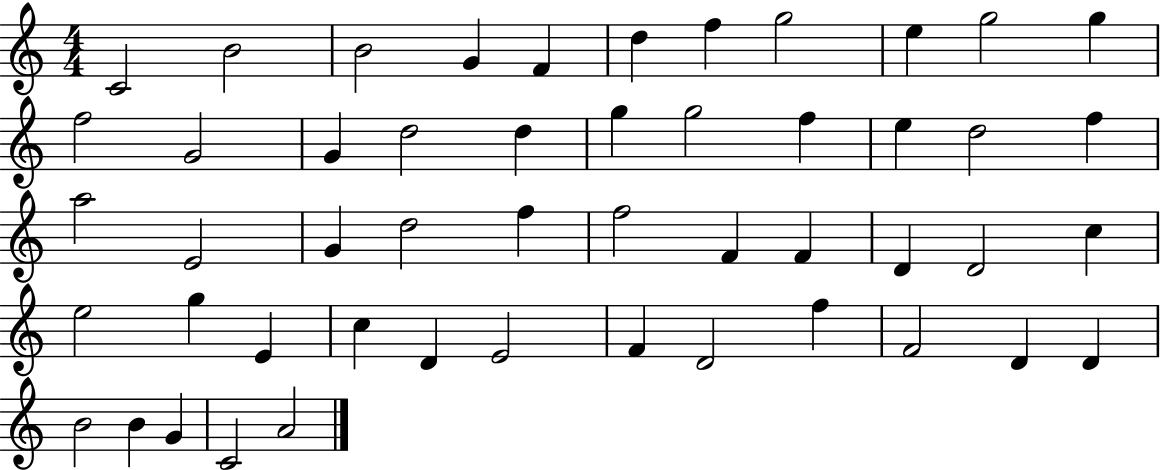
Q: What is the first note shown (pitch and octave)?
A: C4